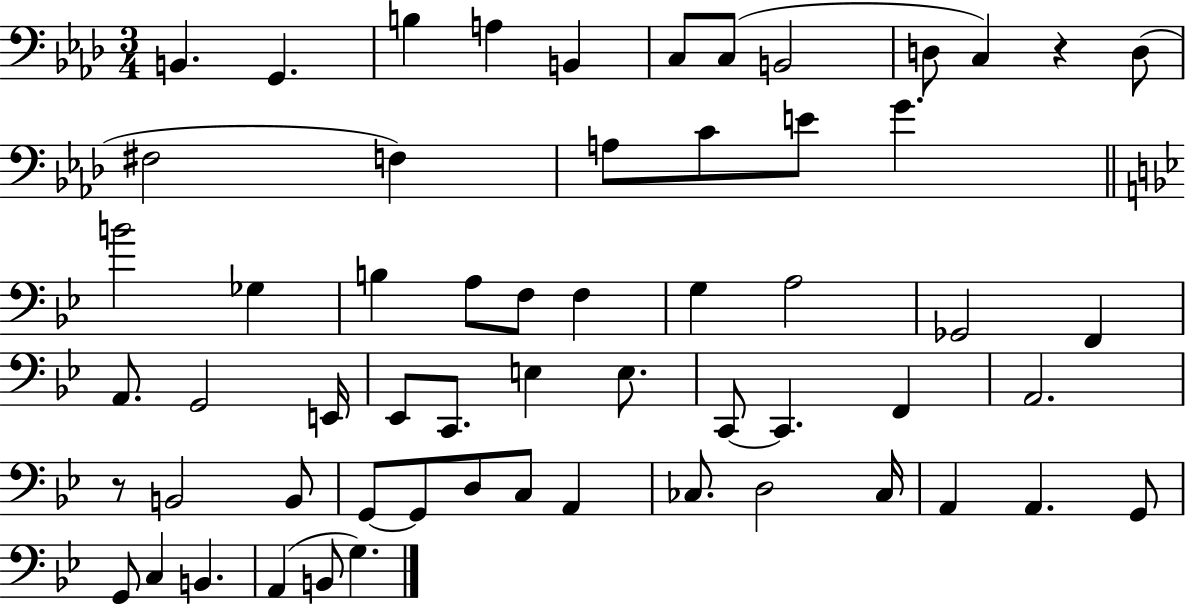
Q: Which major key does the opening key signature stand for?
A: Ab major